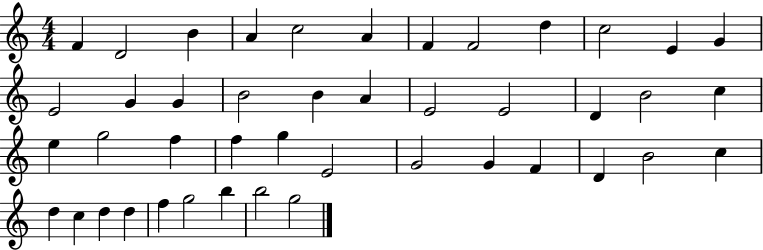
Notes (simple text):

F4/q D4/h B4/q A4/q C5/h A4/q F4/q F4/h D5/q C5/h E4/q G4/q E4/h G4/q G4/q B4/h B4/q A4/q E4/h E4/h D4/q B4/h C5/q E5/q G5/h F5/q F5/q G5/q E4/h G4/h G4/q F4/q D4/q B4/h C5/q D5/q C5/q D5/q D5/q F5/q G5/h B5/q B5/h G5/h